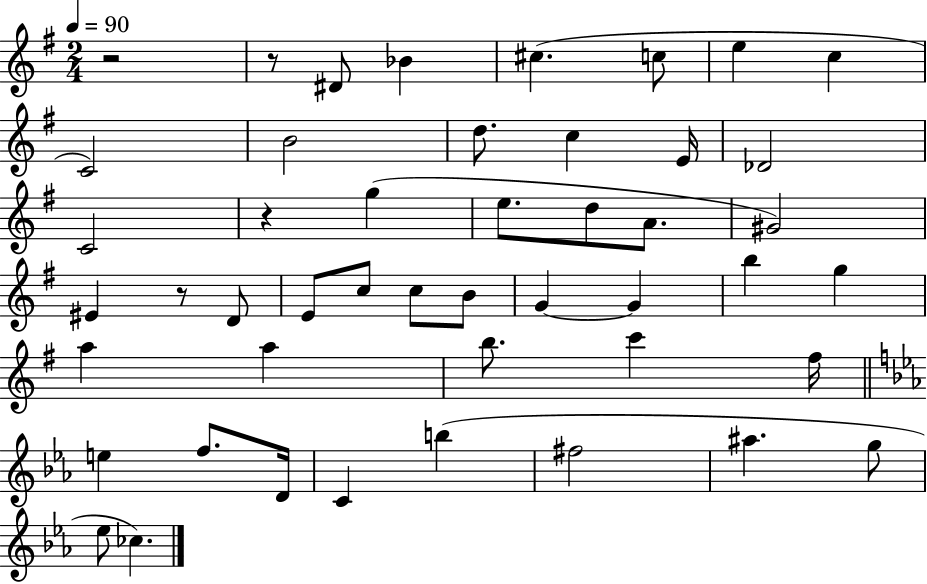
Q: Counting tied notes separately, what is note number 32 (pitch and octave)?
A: C6